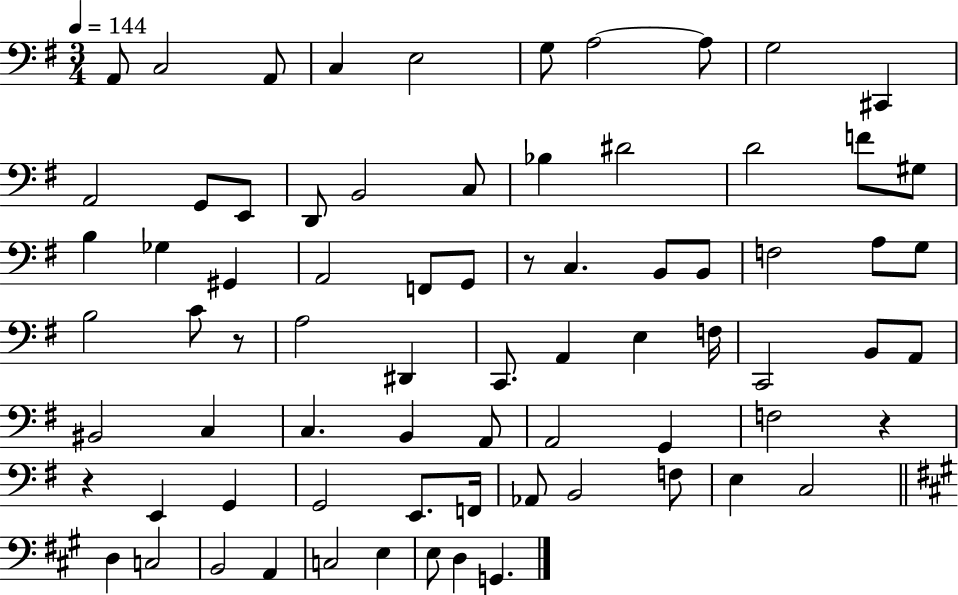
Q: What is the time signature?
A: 3/4